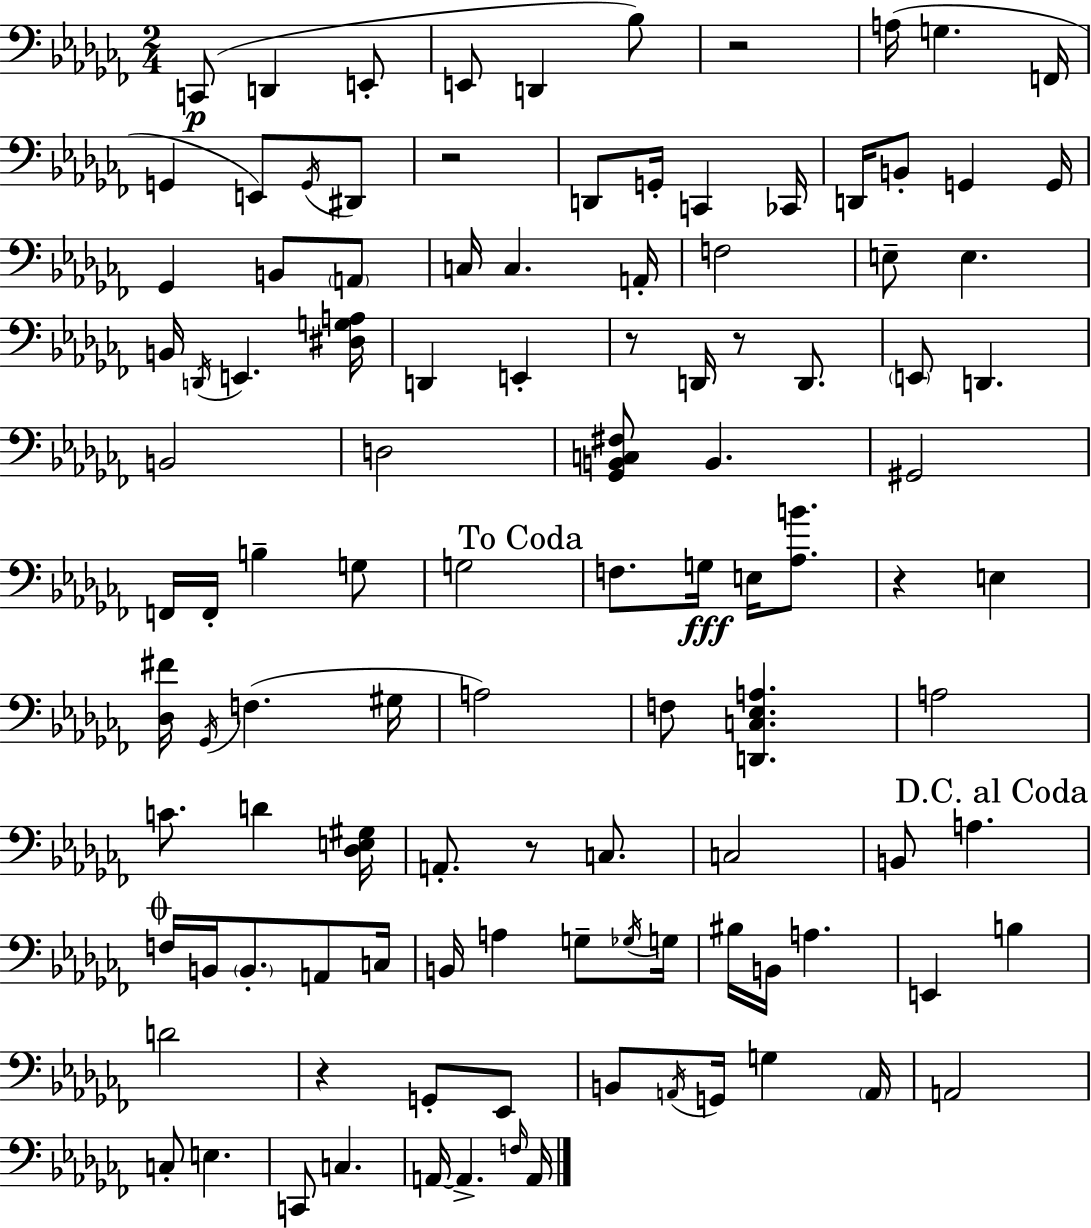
{
  \clef bass
  \numericTimeSignature
  \time 2/4
  \key aes \minor
  c,8(\p d,4 e,8-. | e,8 d,4 bes8) | r2 | a16( g4. f,16 | \break g,4 e,8) \acciaccatura { g,16 } dis,8 | r2 | d,8 g,16-. c,4 ces,16 | d,16 b,8-. g,4 g,16 | \break ges,4 b,8 \parenthesize a,8 | c16 c4. a,16-. | f2 | e8-- e4. | \break b,16 \acciaccatura { d,16 } e,4. <dis g a>16 | d,4 e,4-. | r8 d,16 r8 d,8. | \parenthesize e,8 d,4. | \break b,2 | d2 | <ges, b, c fis>8 b,4. | gis,2 | \break f,16 f,16-. b4-- g8 | g2 | \once \override Score.RehearsalMark.break-visibility = #begin-of-line-invisible \once \override Score.RehearsalMark.self-alignment-X = #RIGHT \mark "To Coda" f8. g16\fff e16 <aes b'>8. | r4 e4 | \break <des fis'>16 \acciaccatura { ges,16 }( f4. gis16 | a2) | f8 <d, c ees a>4. | a2 | \break c'8. d'4 <des e gis>16 | a,8.-. r8 c8. | c2 | b,8 a4. | \break \once \override Score.RehearsalMark.break-visibility = #begin-of-line-invisible \once \override Score.RehearsalMark.self-alignment-X = #RIGHT \mark "D.C. al Coda" <>^\markup { \musicglyph "scripts.coda" } f16 b,16 \parenthesize b,8.-. a,8 c16 | b,16 a4 g8-- \acciaccatura { ges16 } g16 | bis16 b,16 a4. | e,4 b4 | \break d'2 | r4 g,8-. ees,8 | b,8 \acciaccatura { a,16 } g,16 g4 \parenthesize a,16 | a,2 | \break c8-. e4. | c,8 c4. | a,16~ a,4.-> \grace { f16 } a,16 | \bar "|."
}